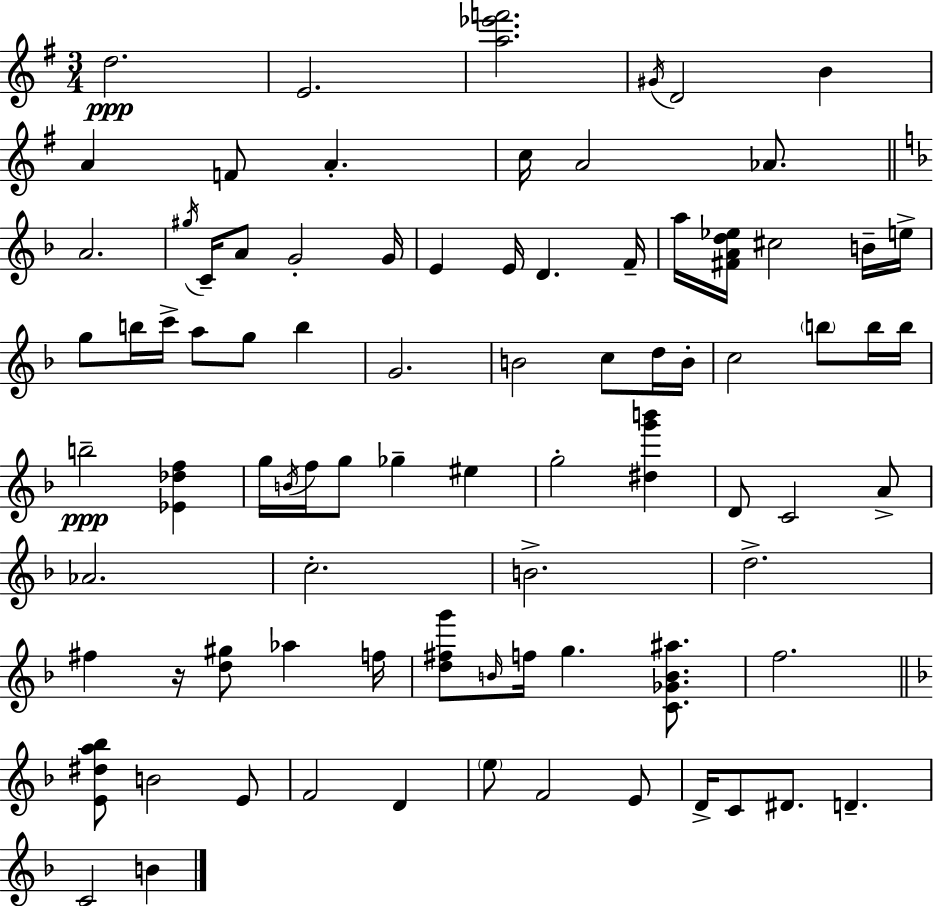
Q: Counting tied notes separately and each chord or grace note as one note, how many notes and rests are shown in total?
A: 84